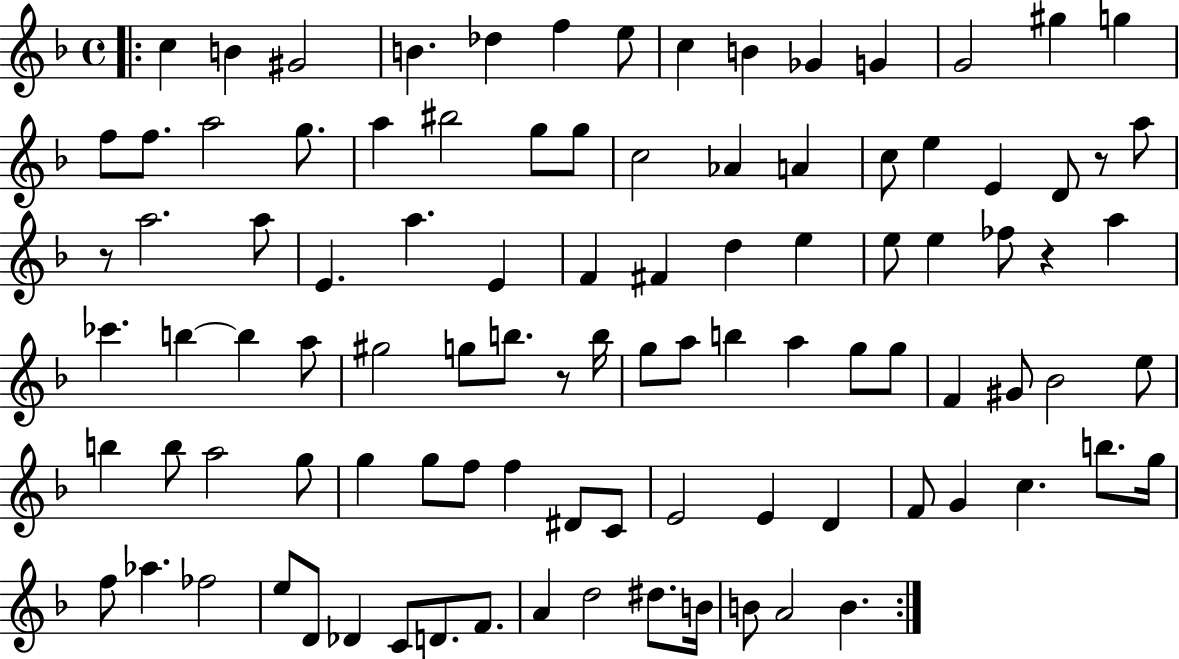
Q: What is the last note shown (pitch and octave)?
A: B4